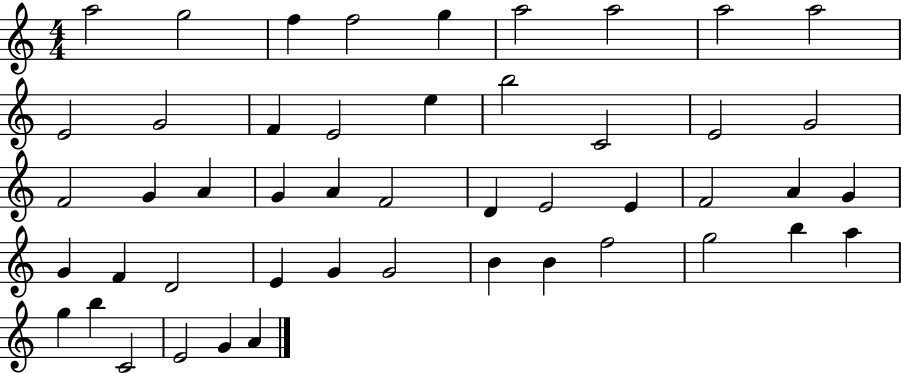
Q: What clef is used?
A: treble